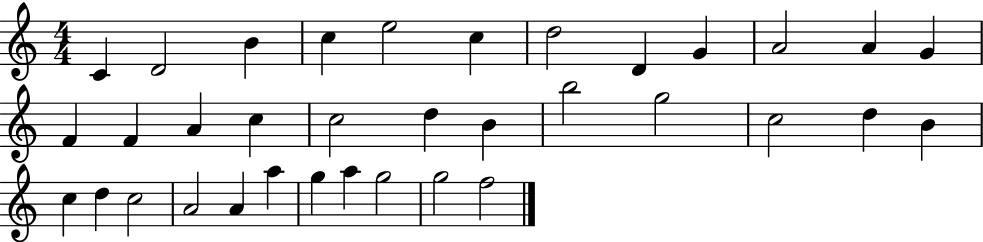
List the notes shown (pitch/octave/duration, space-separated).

C4/q D4/h B4/q C5/q E5/h C5/q D5/h D4/q G4/q A4/h A4/q G4/q F4/q F4/q A4/q C5/q C5/h D5/q B4/q B5/h G5/h C5/h D5/q B4/q C5/q D5/q C5/h A4/h A4/q A5/q G5/q A5/q G5/h G5/h F5/h